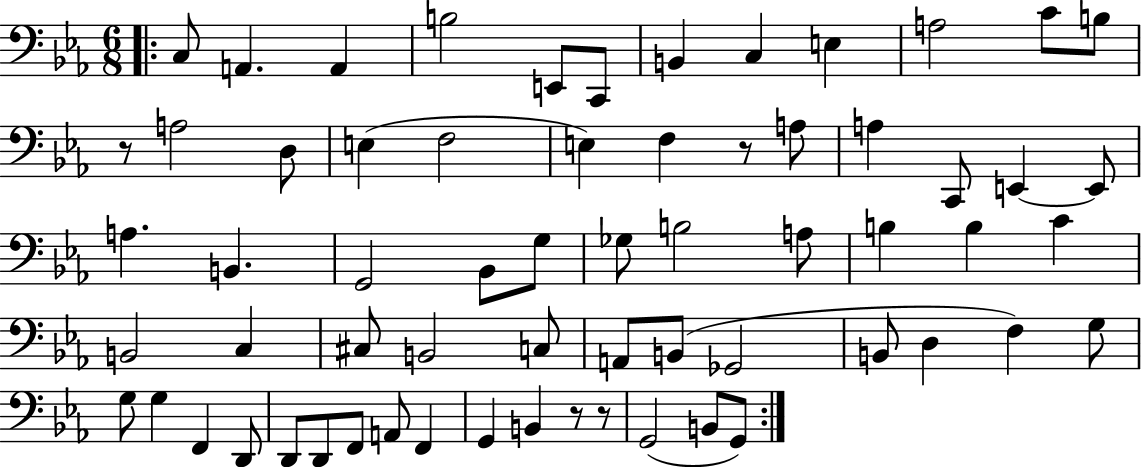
C3/e A2/q. A2/q B3/h E2/e C2/e B2/q C3/q E3/q A3/h C4/e B3/e R/e A3/h D3/e E3/q F3/h E3/q F3/q R/e A3/e A3/q C2/e E2/q E2/e A3/q. B2/q. G2/h Bb2/e G3/e Gb3/e B3/h A3/e B3/q B3/q C4/q B2/h C3/q C#3/e B2/h C3/e A2/e B2/e Gb2/h B2/e D3/q F3/q G3/e G3/e G3/q F2/q D2/e D2/e D2/e F2/e A2/e F2/q G2/q B2/q R/e R/e G2/h B2/e G2/e